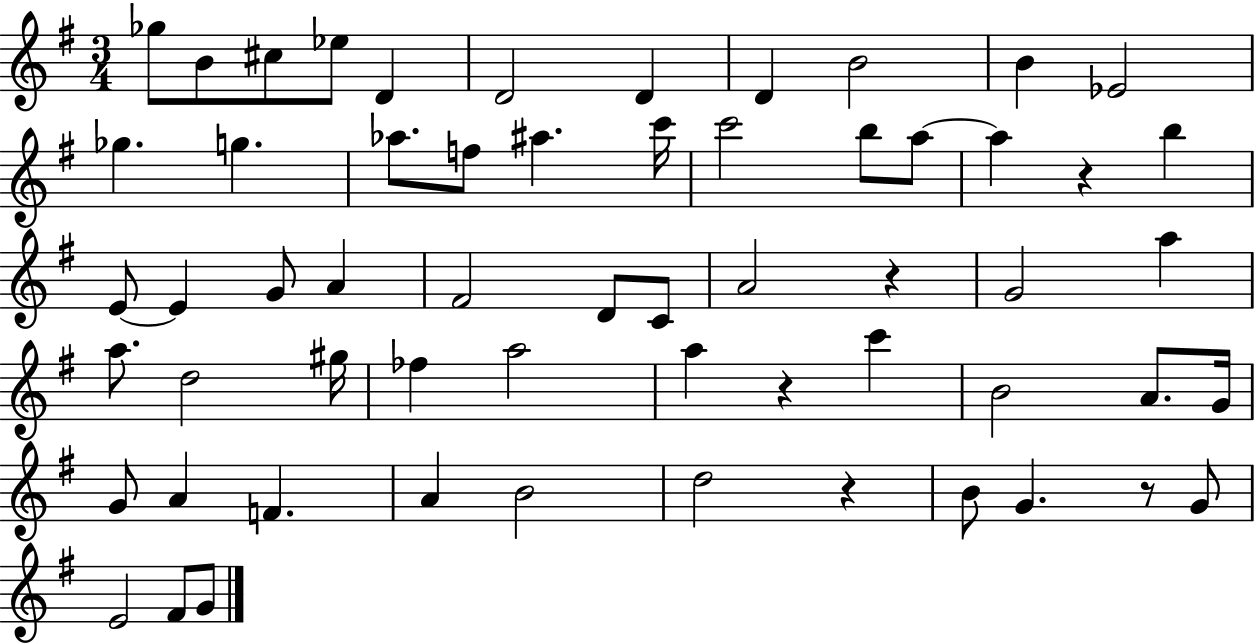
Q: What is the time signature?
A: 3/4